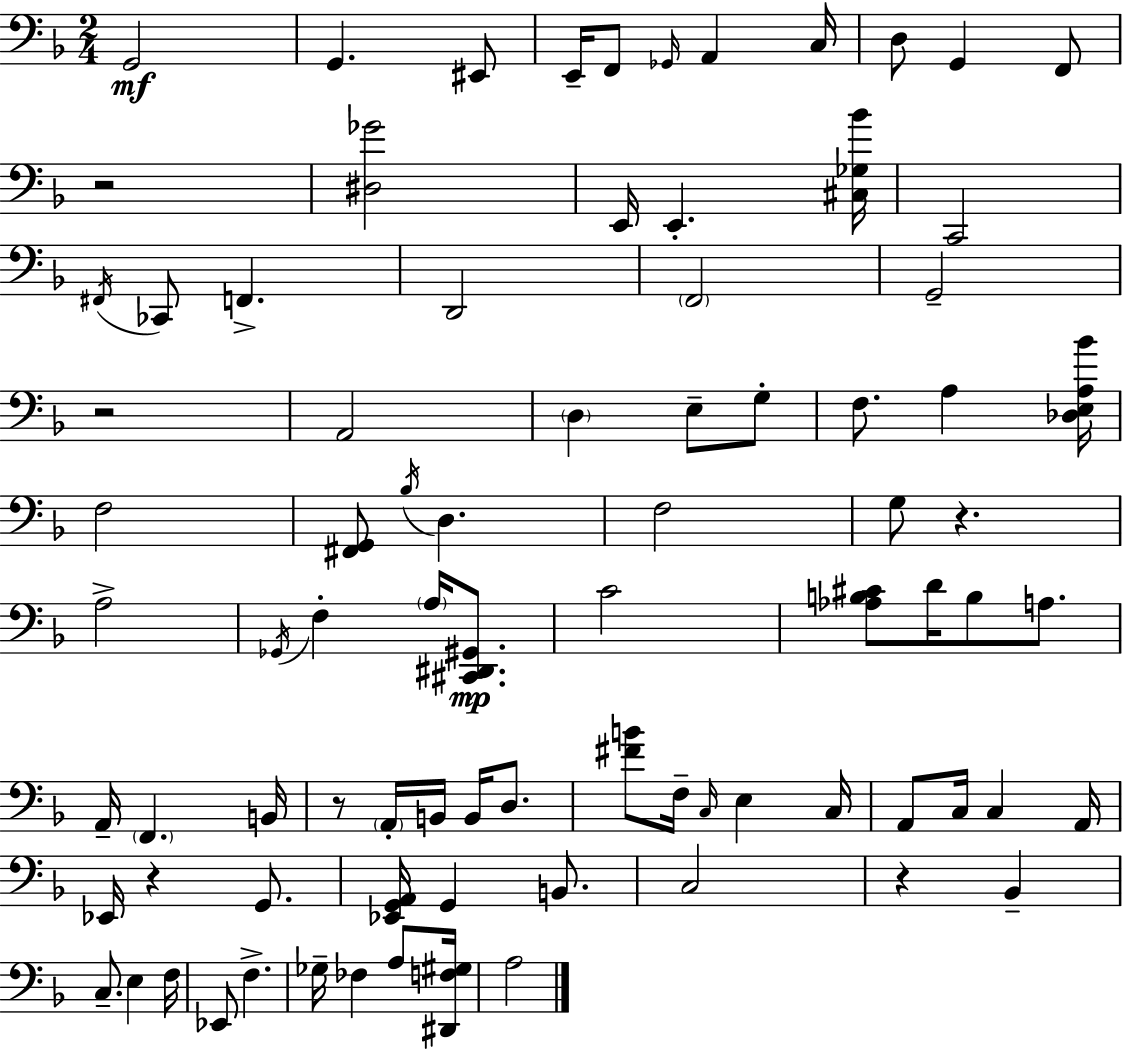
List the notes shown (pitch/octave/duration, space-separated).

G2/h G2/q. E#2/e E2/s F2/e {Gb2/s} A2/q C3/s D3/e G2/q F2/e R/h [D#3,Gb4]/h E2/s E2/q. [C#3,Gb3,Bb4]/s C2/h {F#2/s} Cb2/e F2/q. D2/h F2/h G2/h R/h A2/h D3/q E3/e G3/e F3/e. A3/q [Db3,E3,A3,Bb4]/s F3/h [F#2,G2]/e {Bb3/s} D3/q. F3/h G3/e R/q. A3/h {Gb2/s} F3/q A3/s [C#2,D#2,G#2]/e. C4/h [Ab3,B3,C#4]/e D4/s B3/e A3/e. A2/s F2/q. B2/s R/e A2/s B2/s B2/s D3/e. [F#4,B4]/e F3/s {C3/s} E3/q C3/s A2/e C3/s C3/q A2/s Eb2/s R/q G2/e. [Eb2,G2,A2]/s G2/q B2/e. C3/h R/q Bb2/q C3/e. E3/q F3/s Eb2/e F3/q. Gb3/s Fb3/q A3/e [D#2,F3,G#3]/s A3/h